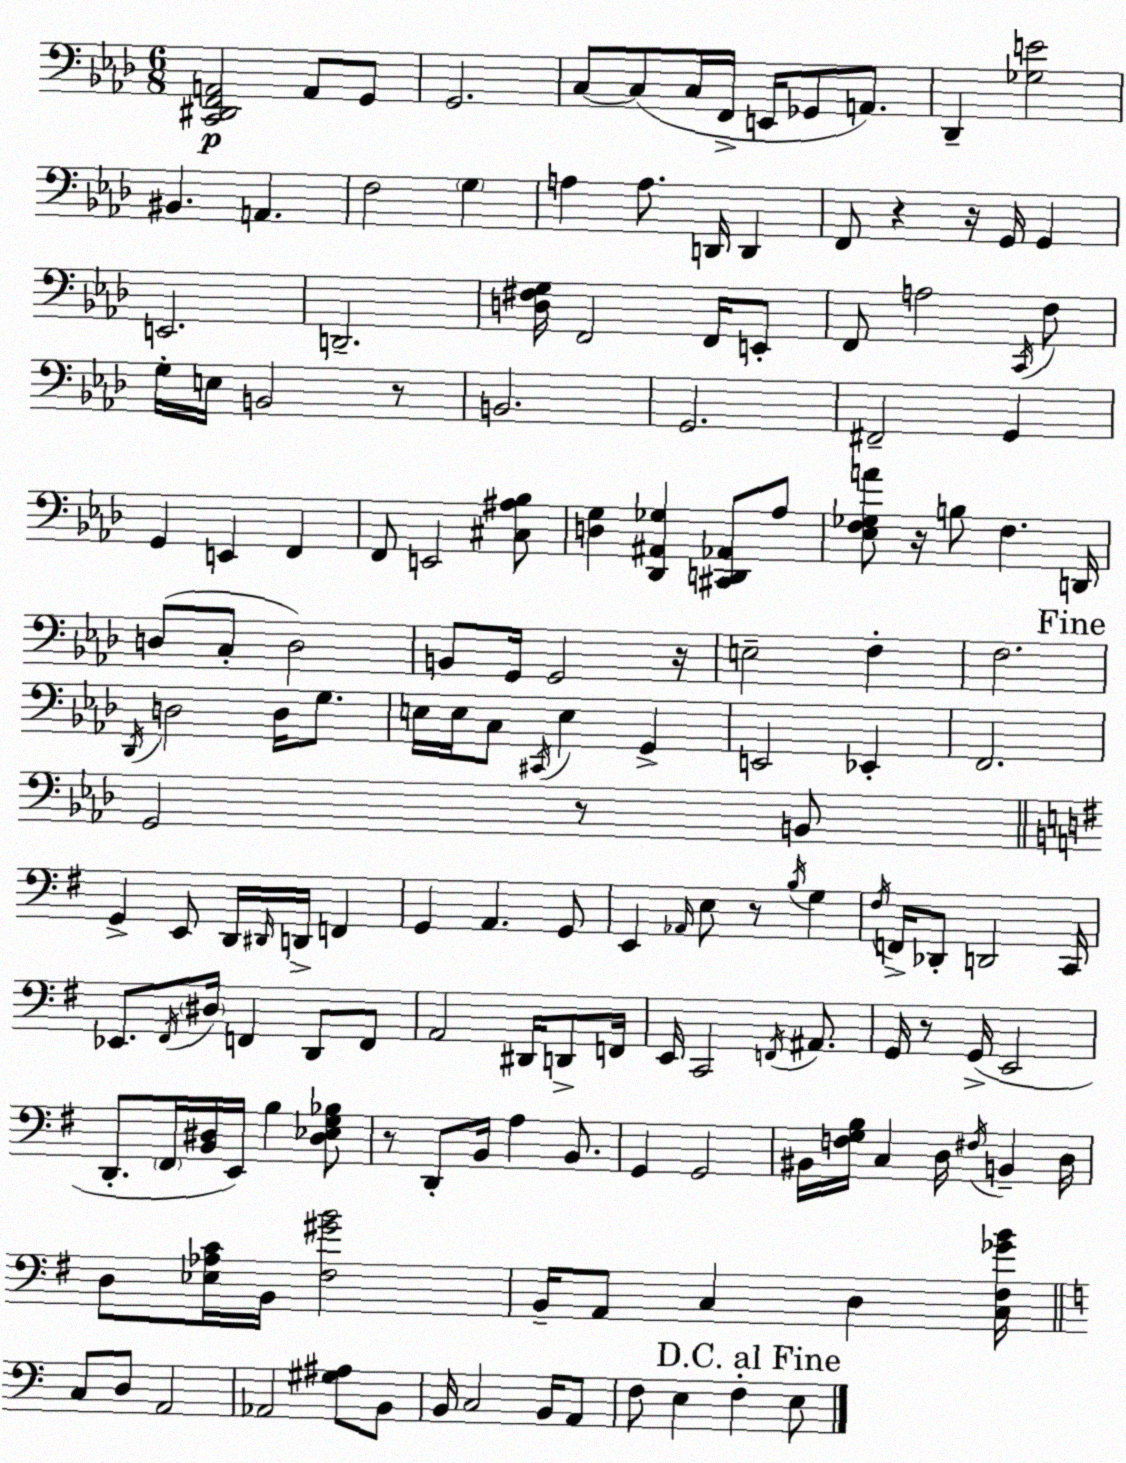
X:1
T:
M:6/8
L:1/8
K:Ab clef=bass
!p![C,,^D,,F,,=A,,]4 =A,, G,, | G,,6 | C,- (C, C,/2 !accent!F,,/2 =E,,/2 _G,, =A,,3/2) | !tenuto!D,,2 [_G,=E]4 |
^B,,3 =A,,3 | F,4 G,2 | =A,2 =A,3/2 =D,,/2 =D,,2 | F,, z2 z/2 G,,/2 G,,2 |
=E,,6 | !tenuto!=D,,6 | [=D,^F,G,]/2 =F,,4 =F,,/2 .=E,, | F,, =A,4 {/C,,/2} F, |
.G,/2 =E,/2 =B,,4 z | =B,,6 | G,,6 | !tenuto!^F,,4 G,,2 |
G,,2 =E,,2 F,,2 | F,, =E,,4 [^C,^A,B,] | [=D,G,]2 [_D,,^A,,_G,]2 [^C,,=D,,_A,,] _A, | [E,F,_G,=A] z/2 =B, F,3 =D,,/2 |
(=D, .C, =D,4) | =B,, G,,/2 G,,4 z/2 | !tenuto!=E,4 .F,2 | F,6 "^Fine"|
{/D,,/2} =D,4 =D,/2 G,3/2 | =E,/2 =E,/2 C, {/^C,,/2} =E,2 !accent!G,,2 | =E,,4 ._E,,2 | F,,6 |
G,,4 z =B,, ||
K:G clef=bass
!accent!G,,2 E,, D,,/2 {^D,,/2} !accent!=D,,/2 =F,,2 | G,,2 A,,3 G,, | E,,2 {_A,,/2} E, z {/B,/2} G,2 | {/F,/2} !accent!=F,,/2 ._D,, =D,,4 C,,/2 |
_E,,3/2 {/F,,/2} ^D,/2 =F,,2 =D,, =F,, | A,,4 ^D,,/2 !accent!=D,, =F,,/2 | E,,/2 C,,4 {/=F,,/2} ^A,,3/2 | G,,/2 z (!accent!G,,/2 E,,4 |
.D,,3/2 F,,/2 [B,,^D,]/2 E,,/2) B,2 [^D,_E,G,_B,] | z .D,, B,,/2 A,2 B,,3/2 | G,,2 G,,4 | ^B,,/2 [=F,G,=B,]/2 C,2 D,/2 {/^F,/2} !tenuto!=B,,2 D,/2 |
D, [_E,_A,C]/2 B,,/2 [F,^GB]4 | !tenuto!B,,/2 A,, C,2 D,2 [C,F,_GB]/2 ||
K:C clef=bass
C, D, A,,4 | _A,,4 [^G,^A,] B,, | B,,/2 C,4 B,,/2 A,, | F, E,2 .F,2 E, "^D.C. al Fine"|]